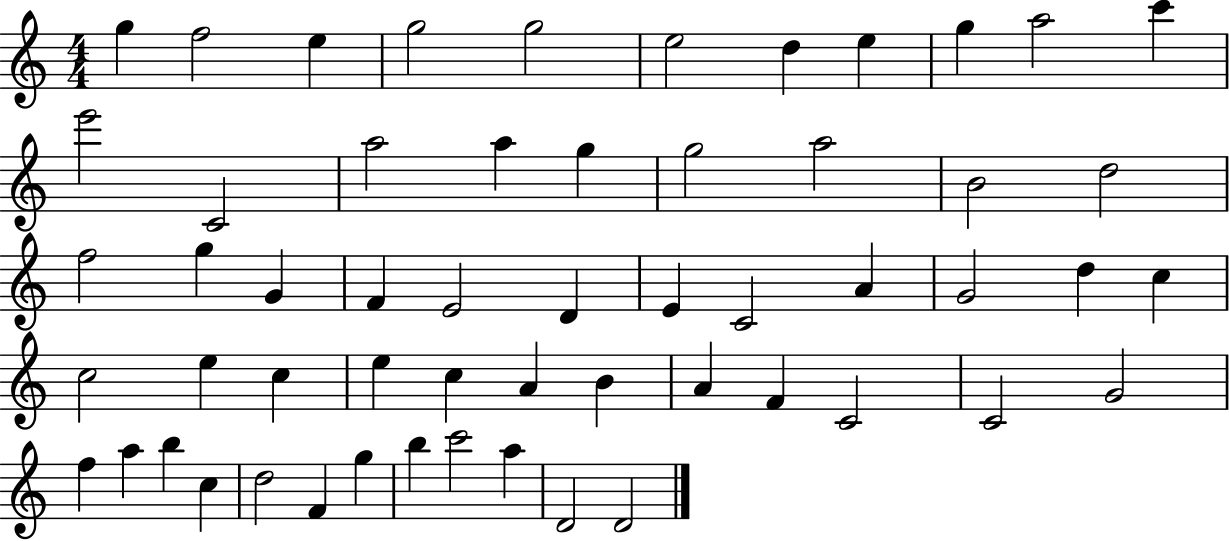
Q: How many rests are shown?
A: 0